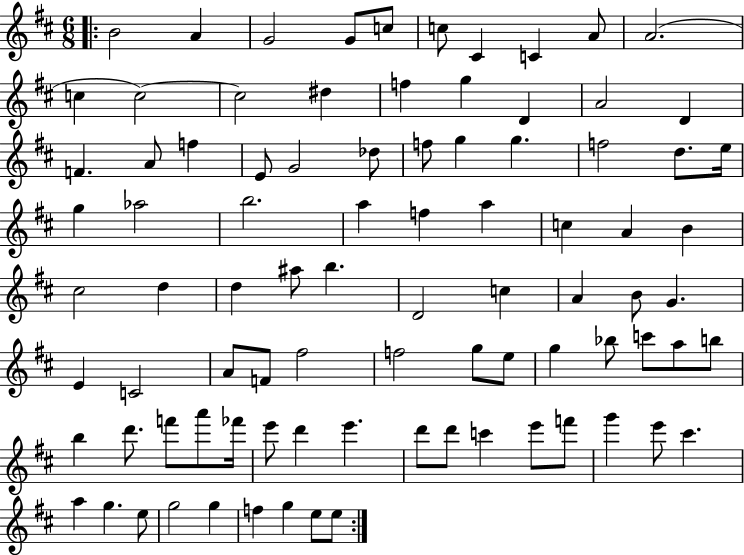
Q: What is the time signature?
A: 6/8